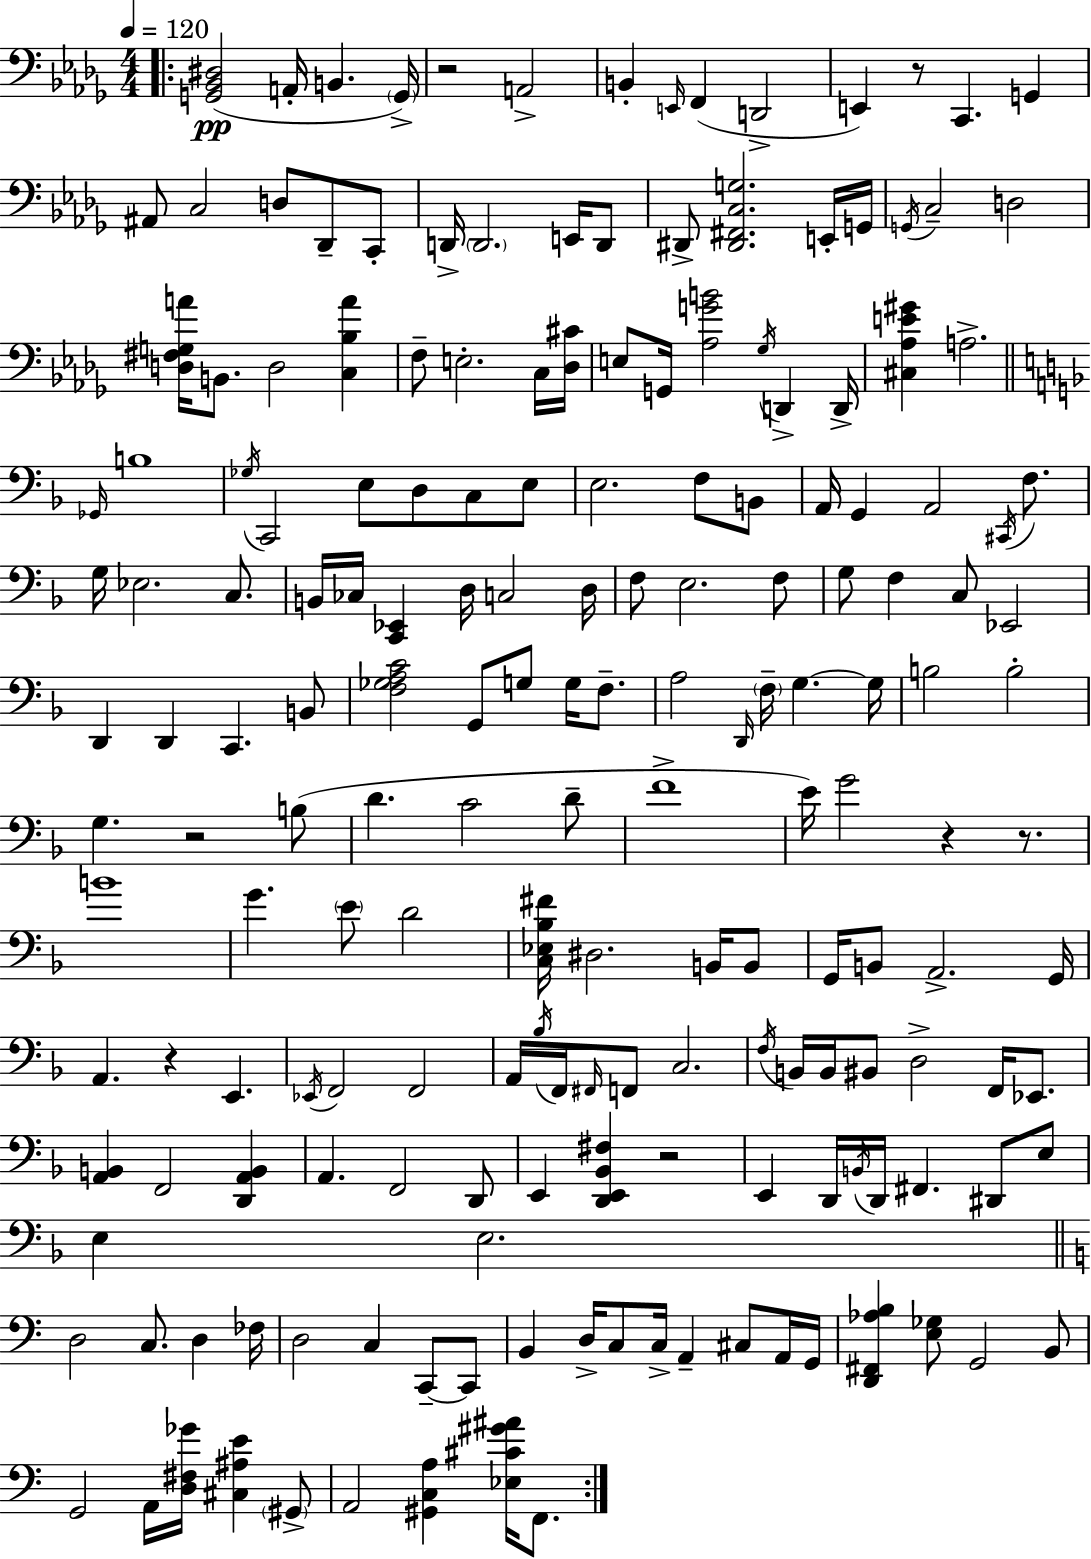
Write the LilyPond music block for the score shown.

{
  \clef bass
  \numericTimeSignature
  \time 4/4
  \key bes \minor
  \tempo 4 = 120
  \repeat volta 2 { \bar ".|:" <g, bes, dis>2(\pp a,16-. b,4. \parenthesize g,16->) | r2 a,2-> | b,4-. \grace { e,16 }( f,4 d,2-> | e,4) r8 c,4. g,4 | \break ais,8 c2 d8 des,8-- c,8-. | d,16-> \parenthesize d,2. e,16 d,8 | dis,8-> <dis, fis, c g>2. e,16-. g,16 | \acciaccatura { g,16 } c2-- d2 | \break <d fis g a'>16 b,8. d2 <c bes a'>4 | f8-- e2.-. c16 <des cis'>16 | e8 g,16 <aes g' b'>2 \acciaccatura { ges16 } d,4-> d,16-> | <cis aes e' gis'>4 a2.-> | \break \bar "||" \break \key f \major \grace { ges,16 } b1 | \acciaccatura { ges16 } c,2 e8 d8 c8 e8 | e2. f8 b,8 | a,16 g,4 a,2 \acciaccatura { cis,16 } f8. | \break g16 ees2. c8. | b,16 ces16 <c, ees,>4 d16 c2 d16 | f8 e2. f8 | g8 f4 c8 ees,2 | \break d,4 d,4 c,4. b,8 | <f ges a c'>2 g,8 g8 g16 f8.-- | a2 \grace { d,16 } \parenthesize f16-- g4.~ g16 | b2 b2-. | \break g4. r2 b8( | d'4. c'2 d'8-- | f'1-> | e'16) g'2 r4 r8. | \break b'1 | g'4. \parenthesize e'8 d'2 | <c ees bes fis'>16 dis2. b,16 b,8 | g,16 b,8 a,2.-> g,16 | \break a,4. r4 e,4. | \acciaccatura { ees,16 } f,2 f,2 | a,16 \acciaccatura { bes16 } f,16 \grace { fis,16 } f,8 c2. | \acciaccatura { f16 } b,16 b,16 bis,8 d2-> f,16 ees,8. | \break <a, b,>4 f,2 <d, a, b,>4 | a,4. f,2 d,8 | e,4 <d, e, bes, fis>4 r2 | e,4 d,16 \acciaccatura { b,16 } d,16 fis,4. dis,8 e8 | \break e4 e2. | \bar "||" \break \key a \minor d2 c8. d4 fes16 | d2 c4 c,8--~ c,8 | b,4 d16-> c8 c16-> a,4-- cis8 a,16 g,16 | <d, fis, aes b>4 <e ges>8 g,2 b,8 | \break g,2 a,16 <d fis ges'>16 <cis ais e'>4 \parenthesize gis,8-> | a,2 <gis, c a>4 <ees cis' gis' ais'>16 f,8. | }
}